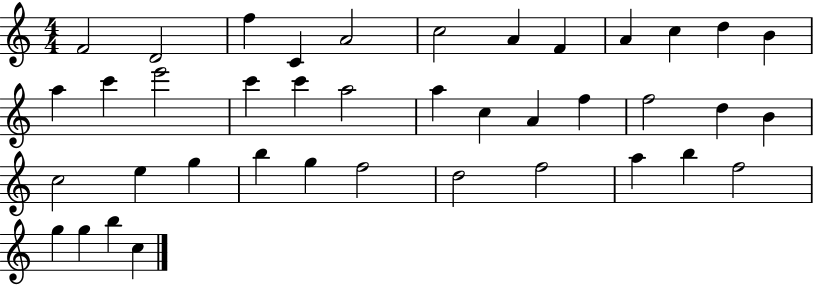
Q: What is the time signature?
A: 4/4